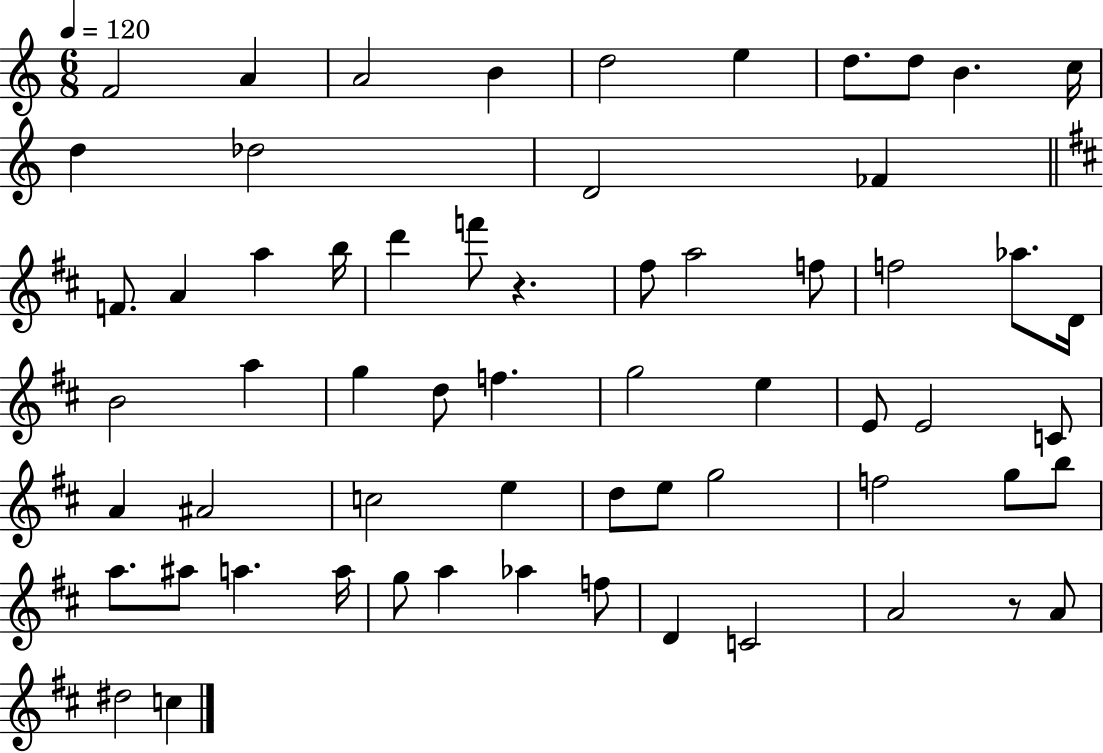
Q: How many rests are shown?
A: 2